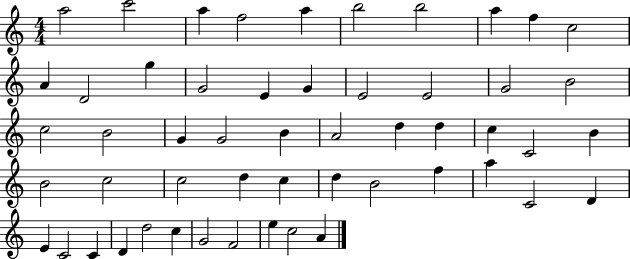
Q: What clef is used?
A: treble